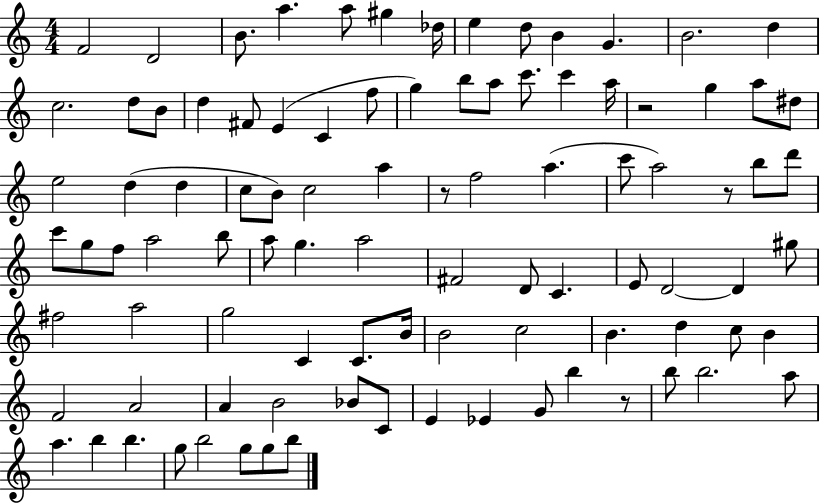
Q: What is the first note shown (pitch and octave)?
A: F4